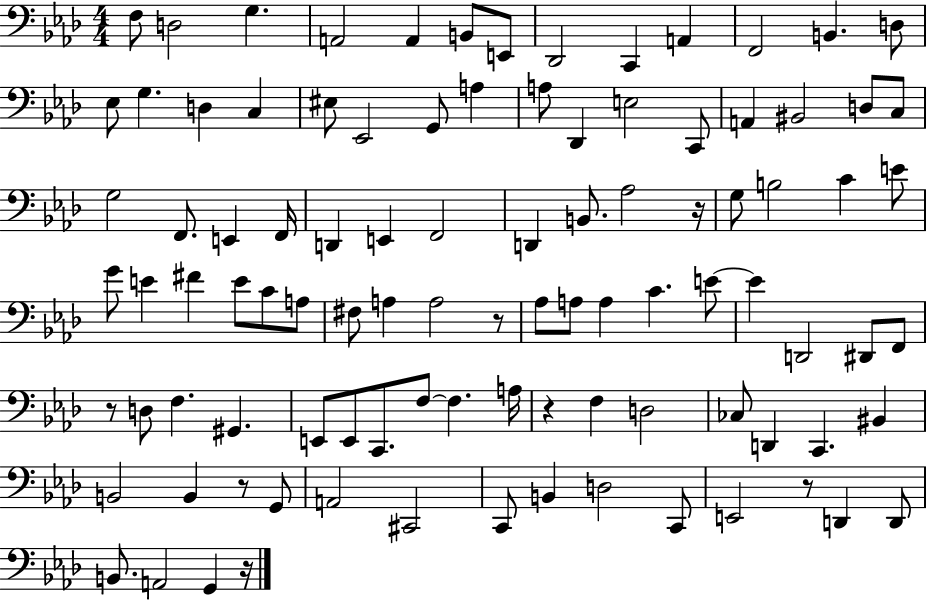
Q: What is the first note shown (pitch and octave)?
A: F3